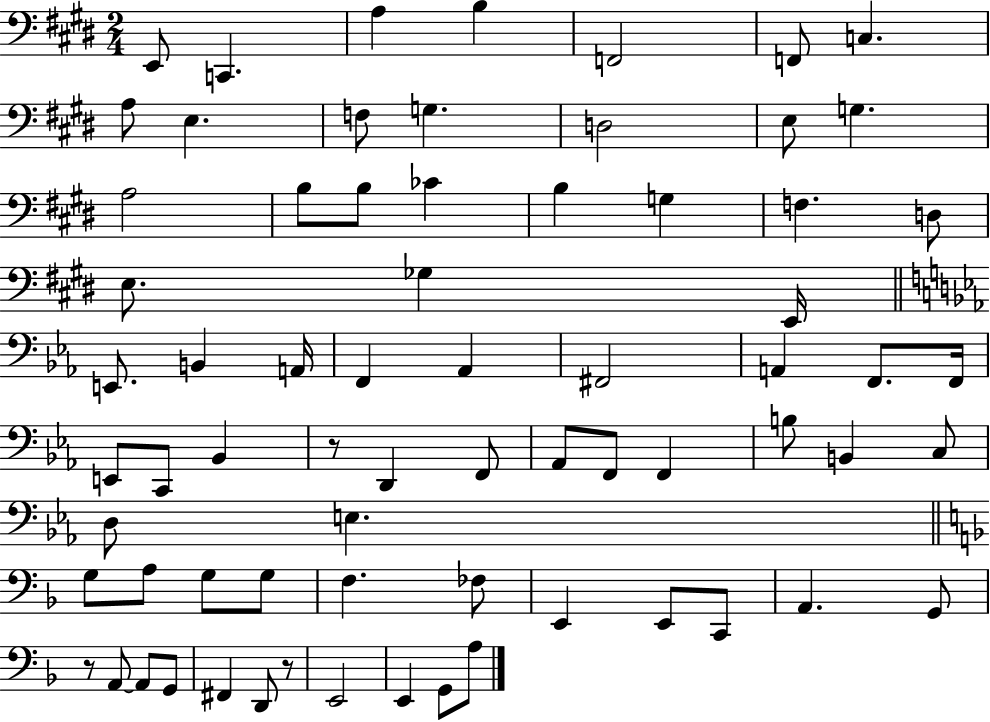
{
  \clef bass
  \numericTimeSignature
  \time 2/4
  \key e \major
  e,8 c,4. | a4 b4 | f,2 | f,8 c4. | \break a8 e4. | f8 g4. | d2 | e8 g4. | \break a2 | b8 b8 ces'4 | b4 g4 | f4. d8 | \break e8. ges4 e,16 | \bar "||" \break \key ees \major e,8. b,4 a,16 | f,4 aes,4 | fis,2 | a,4 f,8. f,16 | \break e,8 c,8 bes,4 | r8 d,4 f,8 | aes,8 f,8 f,4 | b8 b,4 c8 | \break d8 e4. | \bar "||" \break \key f \major g8 a8 g8 g8 | f4. fes8 | e,4 e,8 c,8 | a,4. g,8 | \break r8 a,8~ a,8 g,8 | fis,4 d,8 r8 | e,2 | e,4 g,8 a8 | \break \bar "|."
}